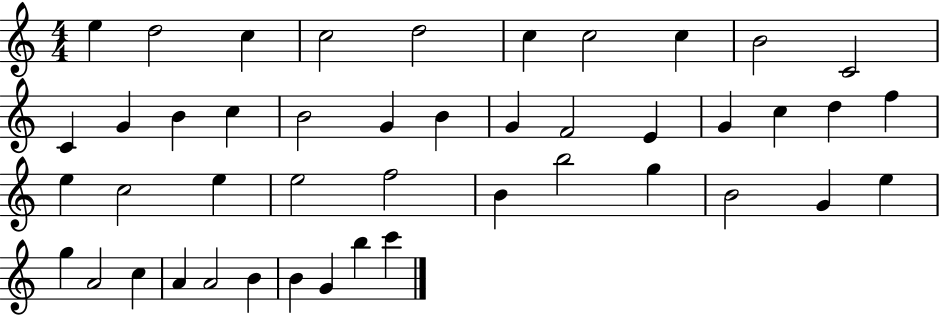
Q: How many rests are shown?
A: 0